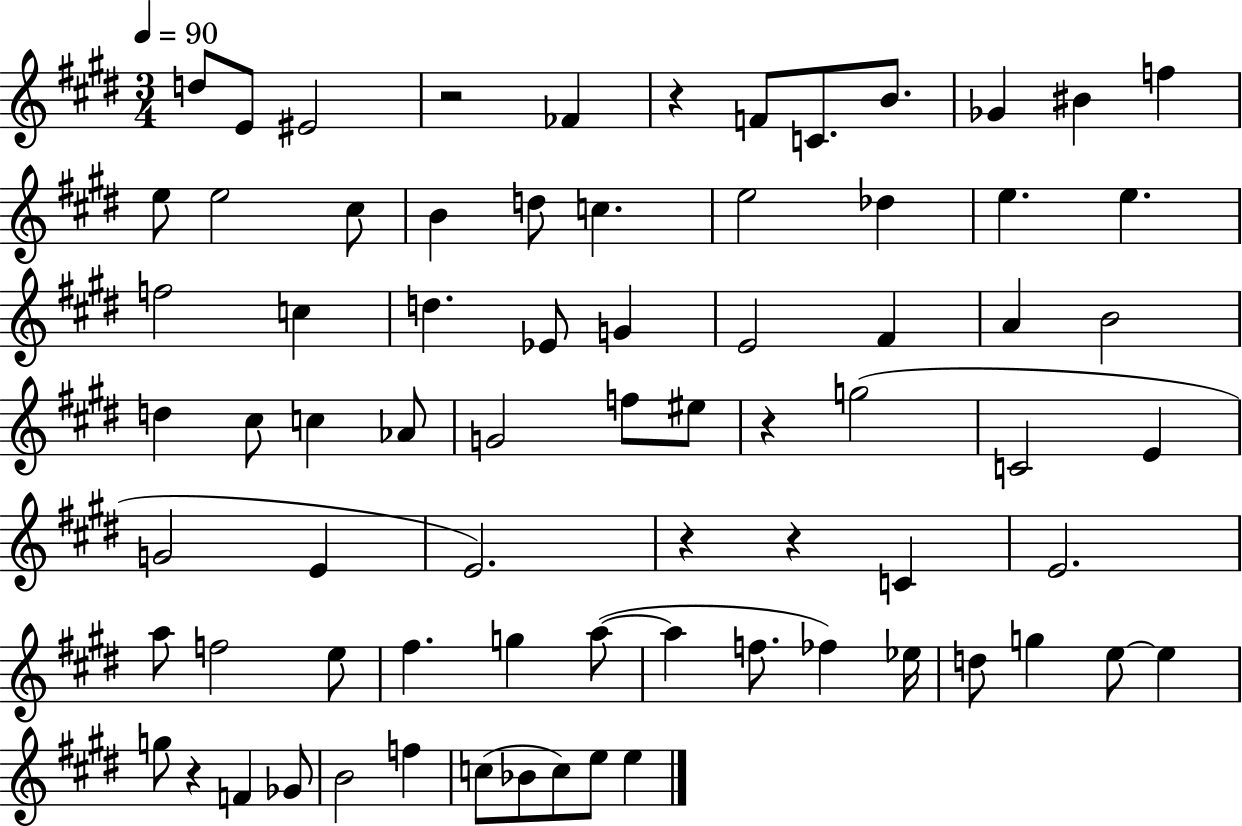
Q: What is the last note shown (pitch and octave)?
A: E5